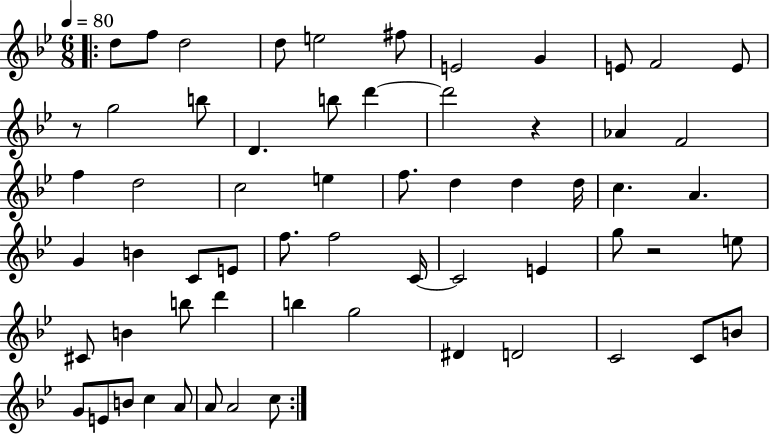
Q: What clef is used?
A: treble